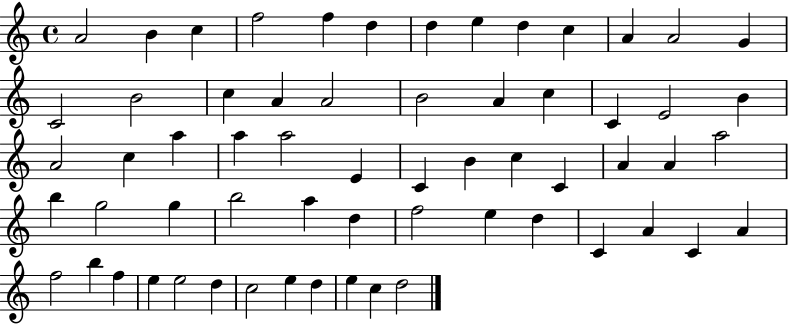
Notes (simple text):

A4/h B4/q C5/q F5/h F5/q D5/q D5/q E5/q D5/q C5/q A4/q A4/h G4/q C4/h B4/h C5/q A4/q A4/h B4/h A4/q C5/q C4/q E4/h B4/q A4/h C5/q A5/q A5/q A5/h E4/q C4/q B4/q C5/q C4/q A4/q A4/q A5/h B5/q G5/h G5/q B5/h A5/q D5/q F5/h E5/q D5/q C4/q A4/q C4/q A4/q F5/h B5/q F5/q E5/q E5/h D5/q C5/h E5/q D5/q E5/q C5/q D5/h